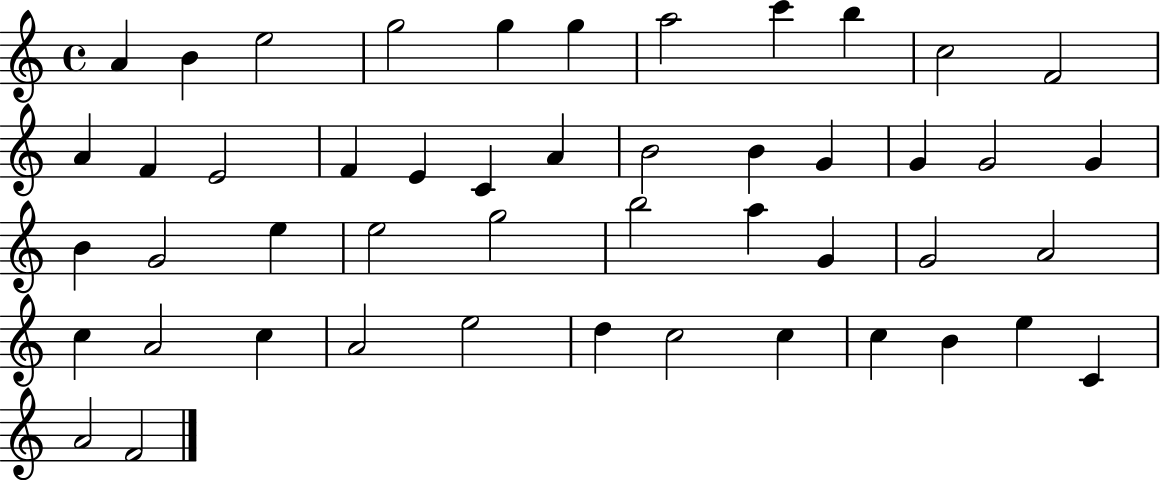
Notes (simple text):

A4/q B4/q E5/h G5/h G5/q G5/q A5/h C6/q B5/q C5/h F4/h A4/q F4/q E4/h F4/q E4/q C4/q A4/q B4/h B4/q G4/q G4/q G4/h G4/q B4/q G4/h E5/q E5/h G5/h B5/h A5/q G4/q G4/h A4/h C5/q A4/h C5/q A4/h E5/h D5/q C5/h C5/q C5/q B4/q E5/q C4/q A4/h F4/h